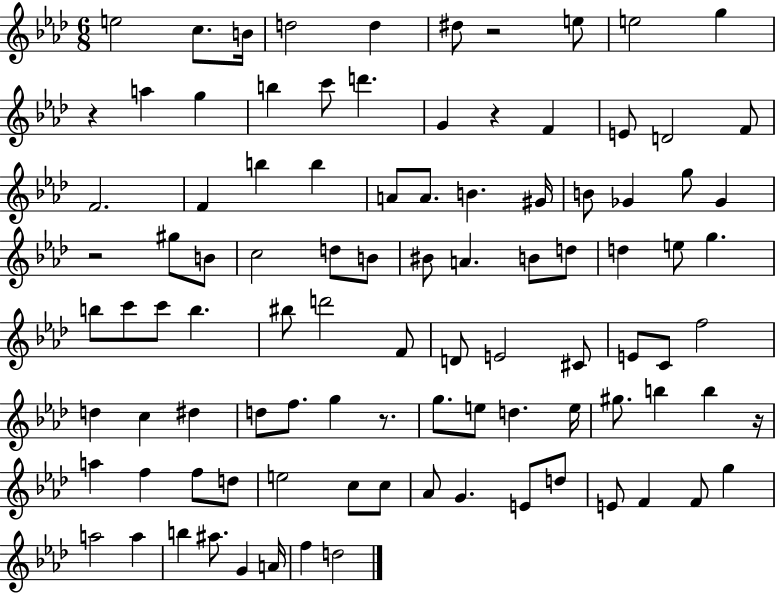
{
  \clef treble
  \numericTimeSignature
  \time 6/8
  \key aes \major
  e''2 c''8. b'16 | d''2 d''4 | dis''8 r2 e''8 | e''2 g''4 | \break r4 a''4 g''4 | b''4 c'''8 d'''4. | g'4 r4 f'4 | e'8 d'2 f'8 | \break f'2. | f'4 b''4 b''4 | a'8 a'8. b'4. gis'16 | b'8 ges'4 g''8 ges'4 | \break r2 gis''8 b'8 | c''2 d''8 b'8 | bis'8 a'4. b'8 d''8 | d''4 e''8 g''4. | \break b''8 c'''8 c'''8 b''4. | bis''8 d'''2 f'8 | d'8 e'2 cis'8 | e'8 c'8 f''2 | \break d''4 c''4 dis''4 | d''8 f''8. g''4 r8. | g''8. e''8 d''4. e''16 | gis''8. b''4 b''4 r16 | \break a''4 f''4 f''8 d''8 | e''2 c''8 c''8 | aes'8 g'4. e'8 d''8 | e'8 f'4 f'8 g''4 | \break a''2 a''4 | b''4 ais''8. g'4 a'16 | f''4 d''2 | \bar "|."
}